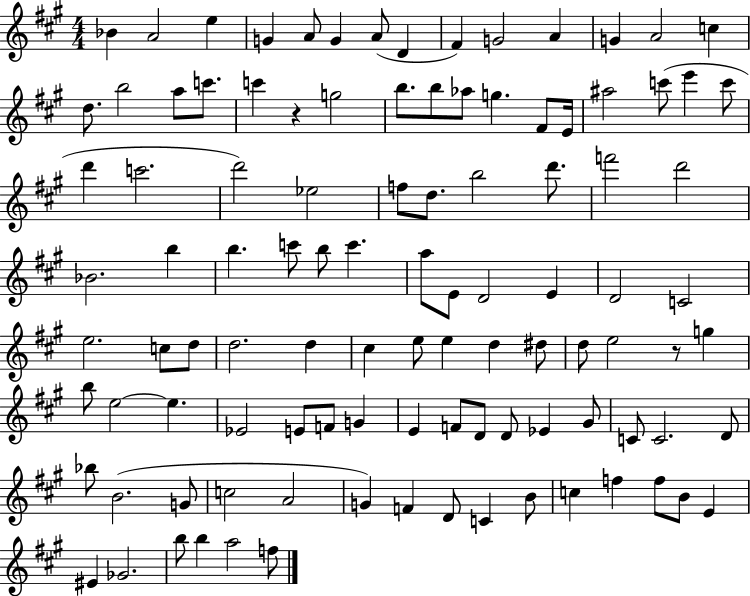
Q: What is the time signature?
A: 4/4